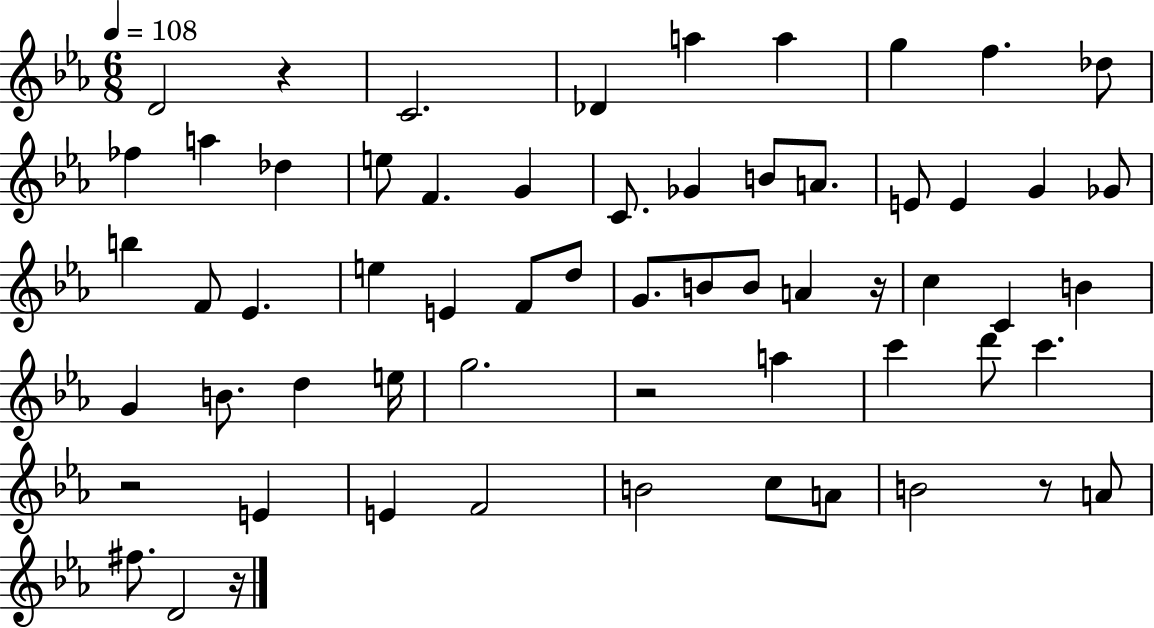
X:1
T:
M:6/8
L:1/8
Q:1/4=108
K:Eb
D4 z2 | C6 | _D2 =a2 =a2 | g2 f3 _d |
_f2 =a2 _d2 | =e F3 G2 | C3/2 _G2 =B =A3/2 | =E =E2 G2 _G |
=b2 F E3 | =e2 =E2 F d | G3/2 =B =B =A2 z/2 | c2 C2 =B2 |
G2 =B3/2 d2 =e/2 | g6 | z4 =a2 | c'2 d' c'3 |
z4 =E2 | =E2 F4 | =B4 c =A | =B4 z =A |
^f3/2 D4 z/2 |]